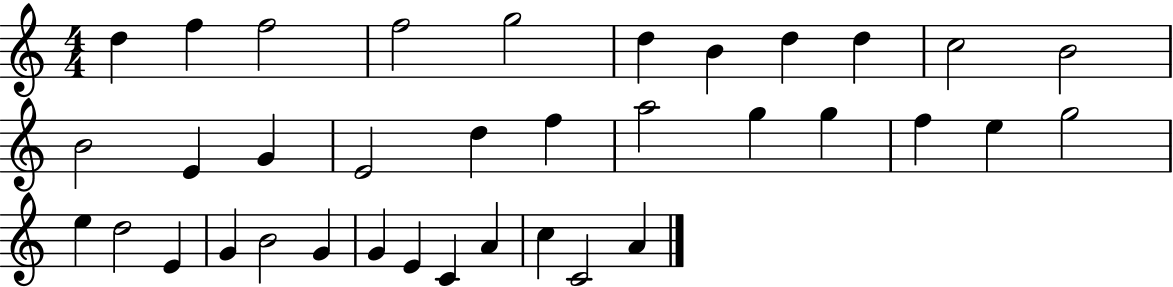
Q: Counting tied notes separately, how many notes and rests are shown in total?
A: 36